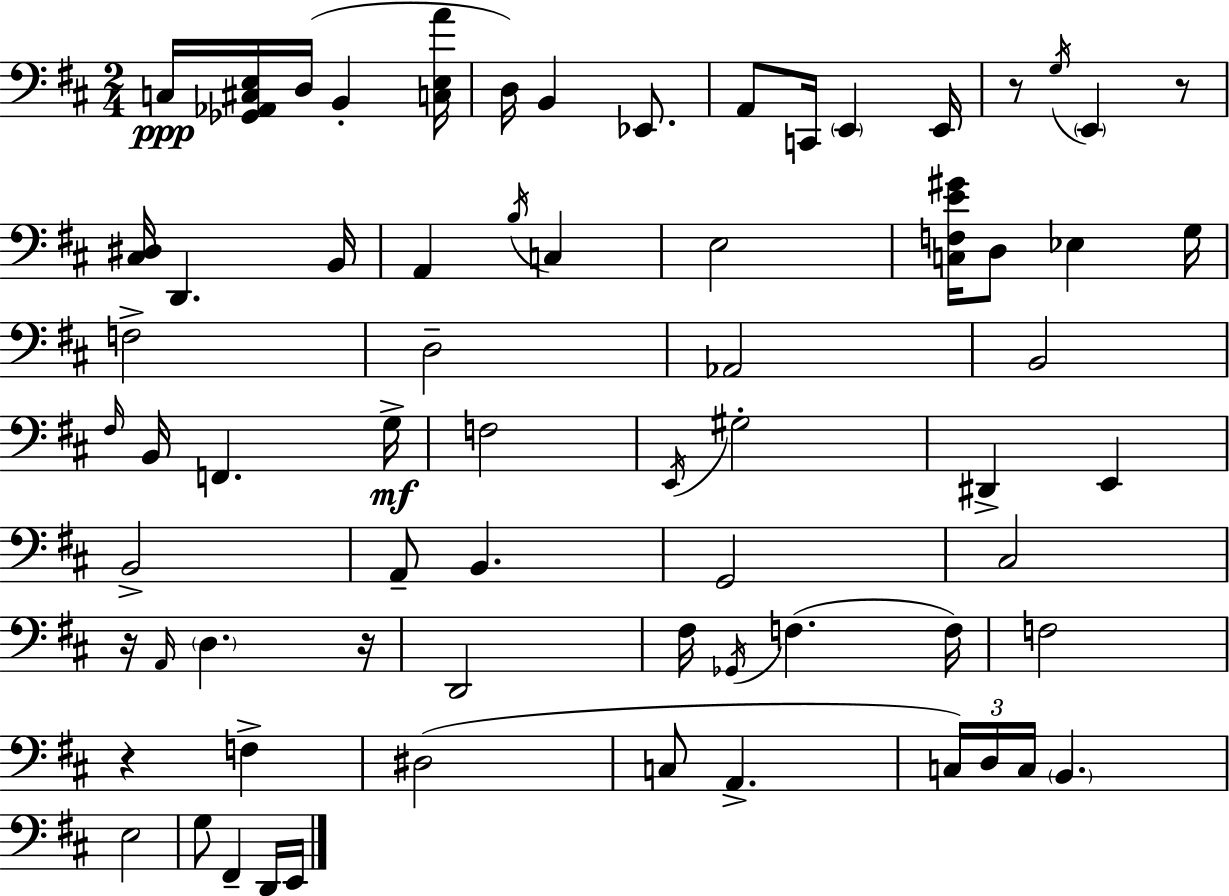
C3/s [Gb2,Ab2,C#3,E3]/s D3/s B2/q [C3,E3,A4]/s D3/s B2/q Eb2/e. A2/e C2/s E2/q E2/s R/e {G3/s} E2/q R/e [C#3,D#3]/s D2/q. B2/s A2/q {B3/s} C3/q E3/h [C3,F3,E4,G#4]/s D3/e Eb3/q G3/s F3/h D3/h Ab2/h B2/h {F#3/s} B2/s F2/q. G3/s F3/h {E2/s} G#3/h D#2/q E2/q B2/h A2/e B2/q. G2/h C#3/h R/s {A2/s} D3/q. R/s D2/h F#3/s {Gb2/s} F3/q. F3/s F3/h R/q F3/q D#3/h C3/e A2/q. 3(C3/s D3/s C3/s) B2/q. E3/h G3/e F#2/q D2/s E2/s